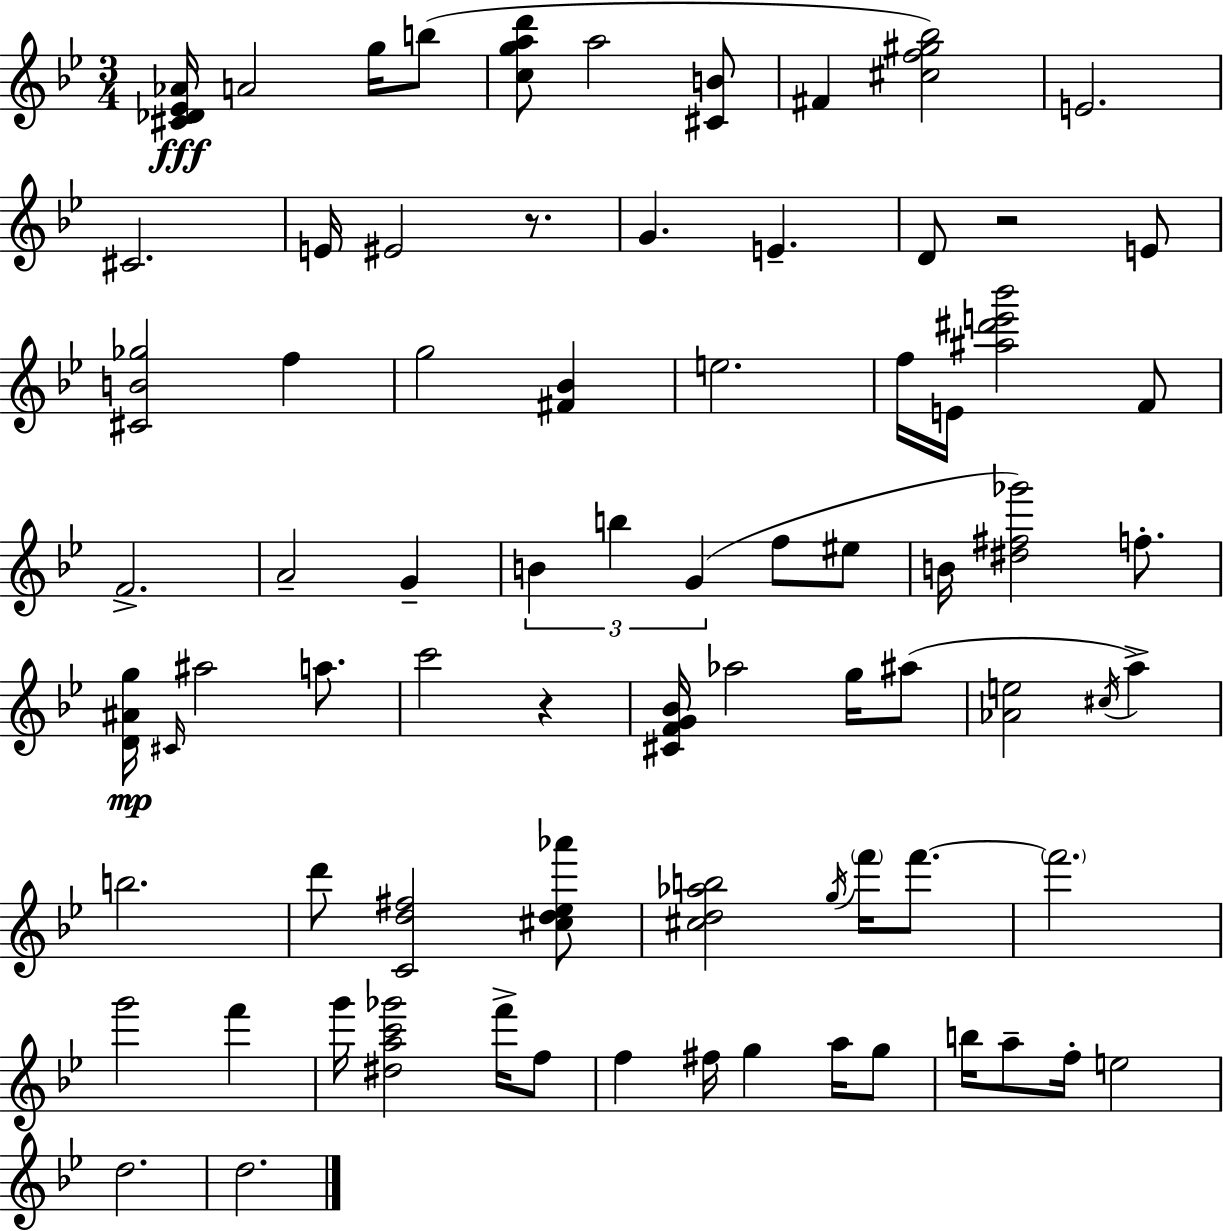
X:1
T:
M:3/4
L:1/8
K:Gm
!fff![^C_DE_A]/2 =A4 g/2 (=b | [cgad'] a4 [^C=B] | ^F2 [^c=f^gb]4) | =E6 |
^C6 | =E/2 ^E4 z3/2 | G3 !tenuto!=E3 | D z4 =E |
[^C=B_g]4 f2 | g4 [^FB]2 | =e6 | f/2 =E/2 [^a^d'=e'b']4 F |
!accent!F6 | !tenuto!A4 !tenuto!G2 | (3=B2 =b2 (G2 f ^e | =B/2 [^d^f_g']4) .=f3/2 |
!mp![D^Ag]/2 {^C/2} ^a4 =a3/2 | c'4 z2 | [^CFGB]/2 _a4 g/2 (^a | [_A=e]4 {/^c/2} !accent!=a2) |
=b6 | d' [Cd^f]4 [^cde_a'] | [^cd_a=b]4 {/g/2} f'/2 f'3/2- | f'6 |
g'4 f'2 | g'/2 [^dac'_g']4 !accent!f'/2 f | f2 ^f/2 g2 a/2 g | =b/2 !tenuto!a .f/2 =e4 |
d6 | d6 |]